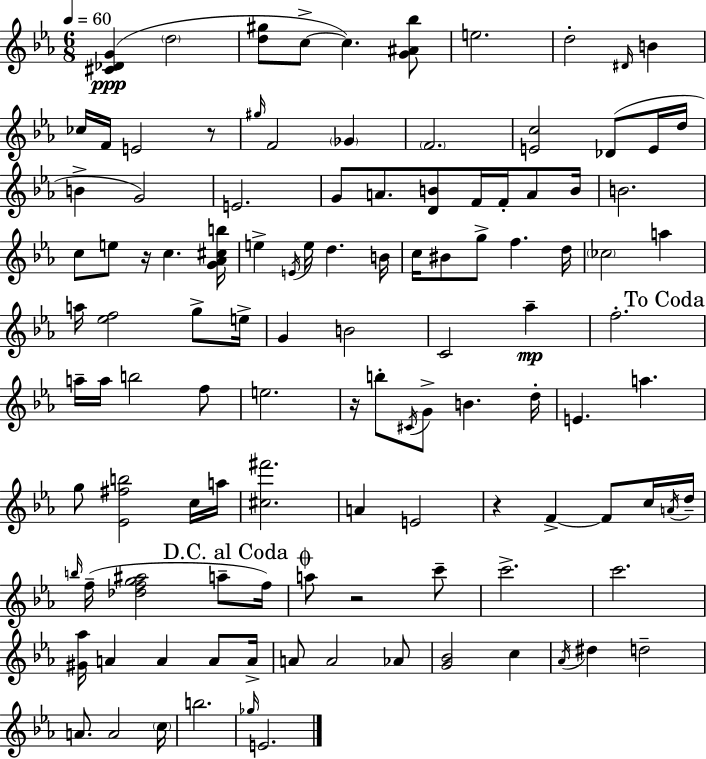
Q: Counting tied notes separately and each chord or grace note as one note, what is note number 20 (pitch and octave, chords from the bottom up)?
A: E4